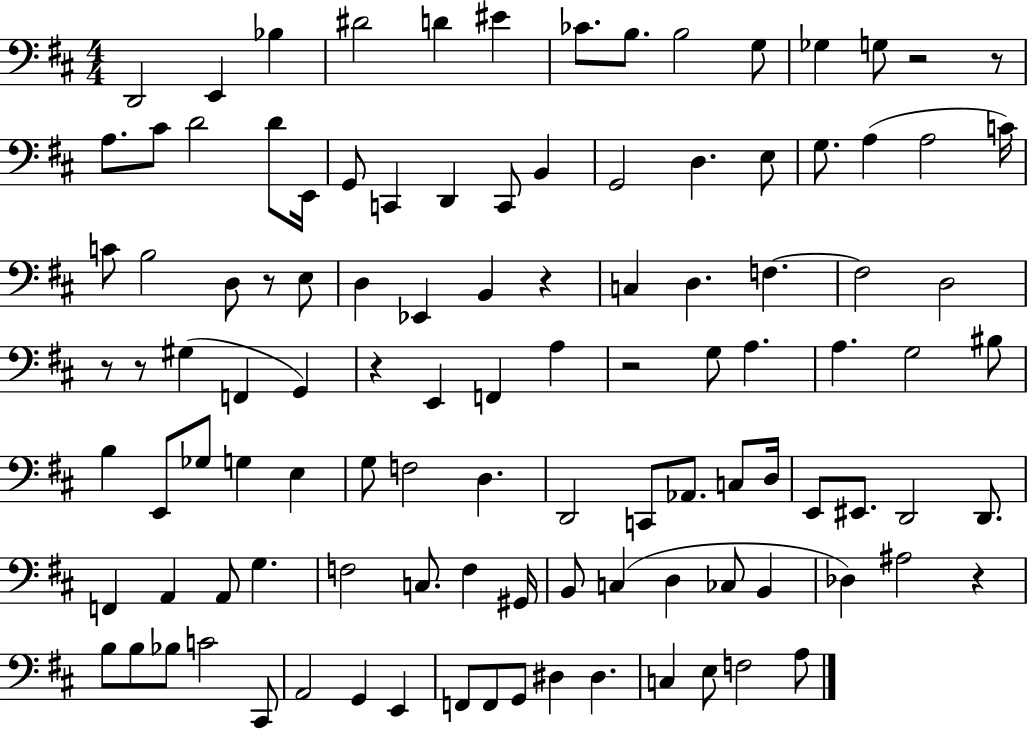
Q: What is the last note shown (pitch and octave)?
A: A3